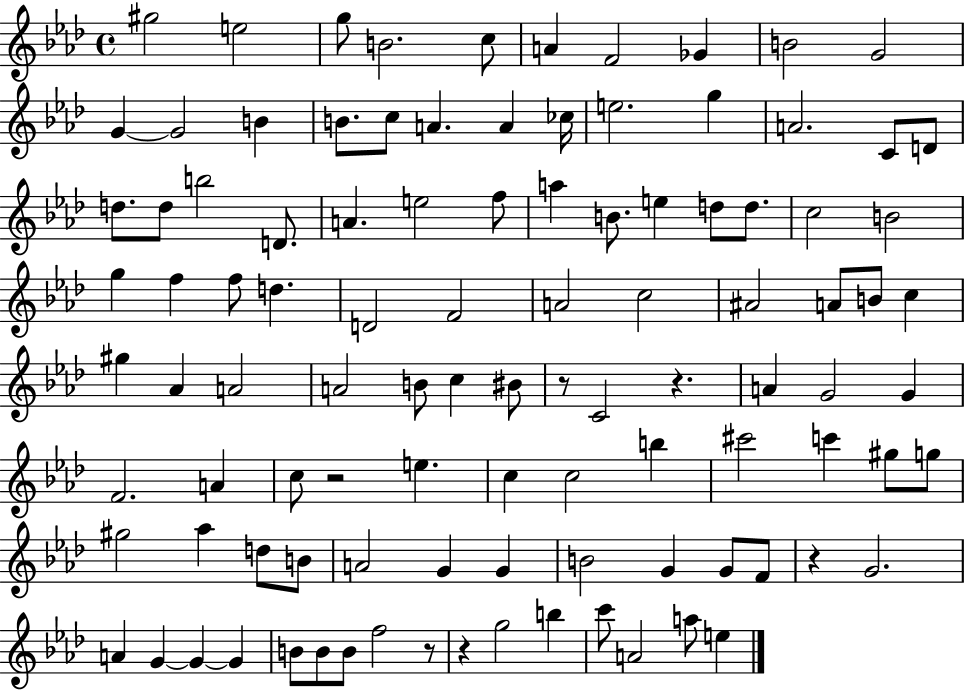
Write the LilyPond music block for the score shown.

{
  \clef treble
  \time 4/4
  \defaultTimeSignature
  \key aes \major
  gis''2 e''2 | g''8 b'2. c''8 | a'4 f'2 ges'4 | b'2 g'2 | \break g'4~ g'2 b'4 | b'8. c''8 a'4. a'4 ces''16 | e''2. g''4 | a'2. c'8 d'8 | \break d''8. d''8 b''2 d'8. | a'4. e''2 f''8 | a''4 b'8. e''4 d''8 d''8. | c''2 b'2 | \break g''4 f''4 f''8 d''4. | d'2 f'2 | a'2 c''2 | ais'2 a'8 b'8 c''4 | \break gis''4 aes'4 a'2 | a'2 b'8 c''4 bis'8 | r8 c'2 r4. | a'4 g'2 g'4 | \break f'2. a'4 | c''8 r2 e''4. | c''4 c''2 b''4 | cis'''2 c'''4 gis''8 g''8 | \break gis''2 aes''4 d''8 b'8 | a'2 g'4 g'4 | b'2 g'4 g'8 f'8 | r4 g'2. | \break a'4 g'4~ g'4~ g'4 | b'8 b'8 b'8 f''2 r8 | r4 g''2 b''4 | c'''8 a'2 a''8 e''4 | \break \bar "|."
}